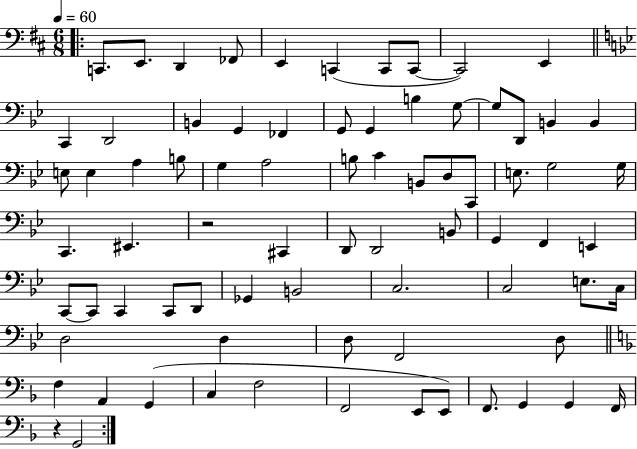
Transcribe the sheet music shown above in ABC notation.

X:1
T:
M:6/8
L:1/8
Q:1/4=60
K:D clef=bass
|: =C,,3/2 E,,3/2 D,,2 _F,, | E,,2 (=C,,2 =C,, =C,,- | =C,,4) E,,2 ||
K:Bb clef=bass
C,,2 D,,4 | =B,,2 G,,2 _F,,2 | G,, G,,2 =B,2 G,- | G, D,, =B,,2 =B,,2 |
=E, =E,2 A,2 =B, | G,2 A,4 | =B, C2 =B,, D, C,, | =E,3/2 G,4 G,/2 |
C,,3 ^E,,3 | z4 ^C,,2 | D,, D,,4 =B,, | G,,2 F,,2 =E,,2 |
C,,- C,, C,,2 C,, D,, | _G,,2 =B,,4 | C,6 | C,4 =E,3/2 C,/2 |
D,4 D,2 | D, F,,4 D, ||
K:F clef=bass
F,2 A,,2 (G,,2 | C,2 F,4 | F,,4 E,, E,,) | F,,3/2 G,,2 G,,2 F,,/2 |
z2 G,,4 :|